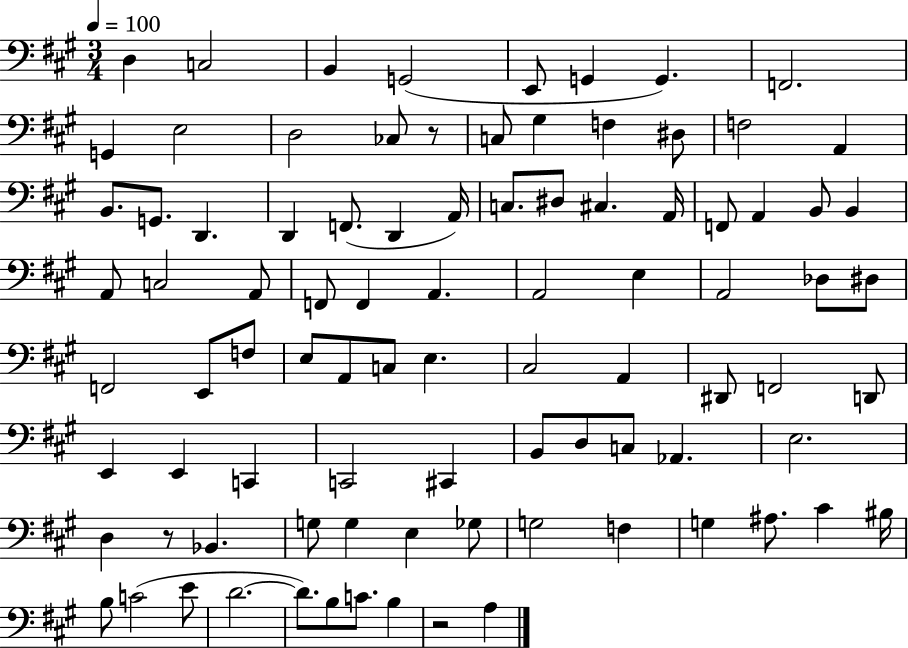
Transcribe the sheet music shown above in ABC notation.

X:1
T:
M:3/4
L:1/8
Q:1/4=100
K:A clef=bass
D,2 =C,4 | B,,2 (=G,,4 | E,, =G,,2 =G,,3) | =F,,6 |
=G,,2 E,4 | D,4 _C, z | =C, G,2 =F,2 ^D, | =F,4 A,,2 |
B,,3/2 =G,,3/2 D,,3 | D,,2 (=F,,3/2 D,,2 A,,/2) | =C,3/2 ^D, ^C,3 A,,/2 | =F,, A,,2 B,, B,,2 |
A,, =C,4 A,, | =F,, =F,,2 A,,3 | A,,4 E,2 | A,,4 _D, ^D, |
=F,,4 E,, =F, | E, A,, =C, E,3 | C,4 A,,2 | ^D,, =F,,4 =D,, |
E,,2 E,,2 =C,,2 | =C,,4 ^C,,2 | B,, D, =C, _A,,3 | E,6 |
D,2 z _B,,3 | =G, =G,2 E,2 _G, | =G,4 =F,2 | =G,2 ^A,3/2 C2 ^B,/2 |
B, (=C4 E | D6- | D3/2) B, =C3/2 B,2 | z4 A,2 |]